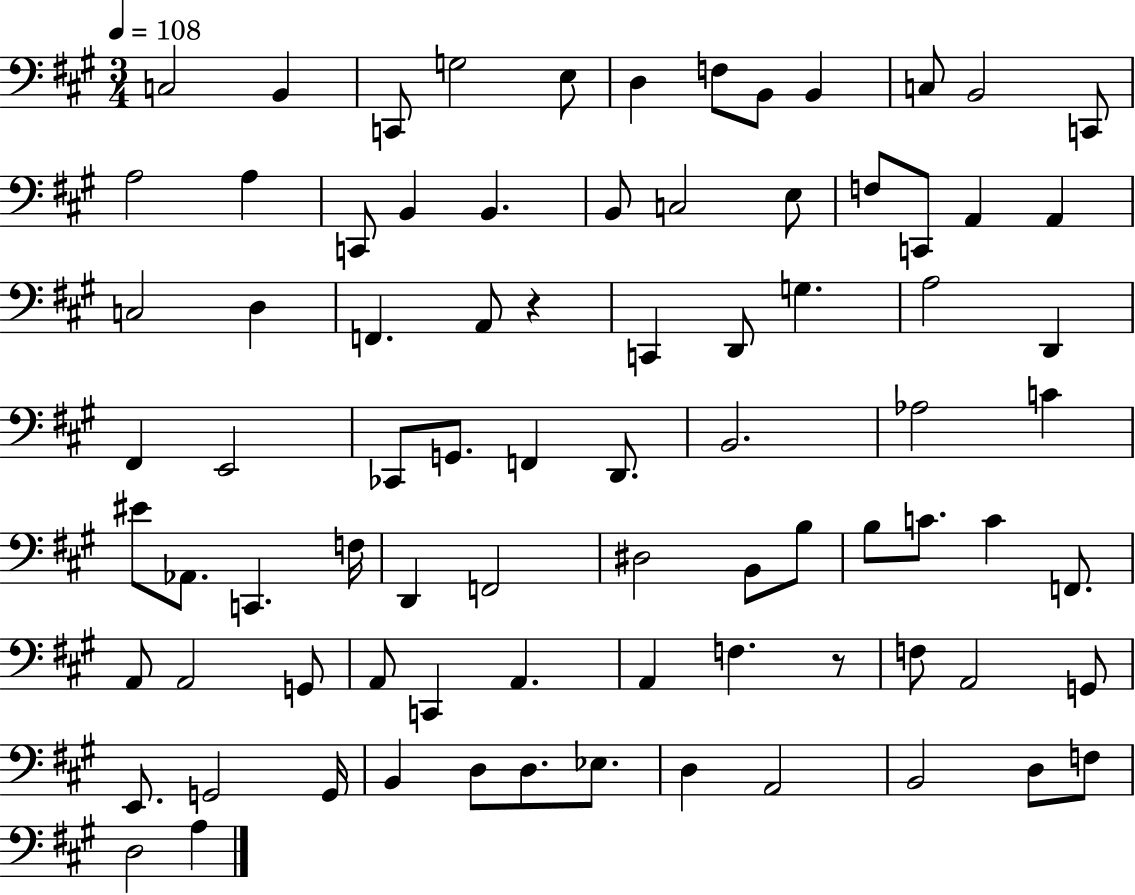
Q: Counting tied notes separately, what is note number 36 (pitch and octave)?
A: Cb2